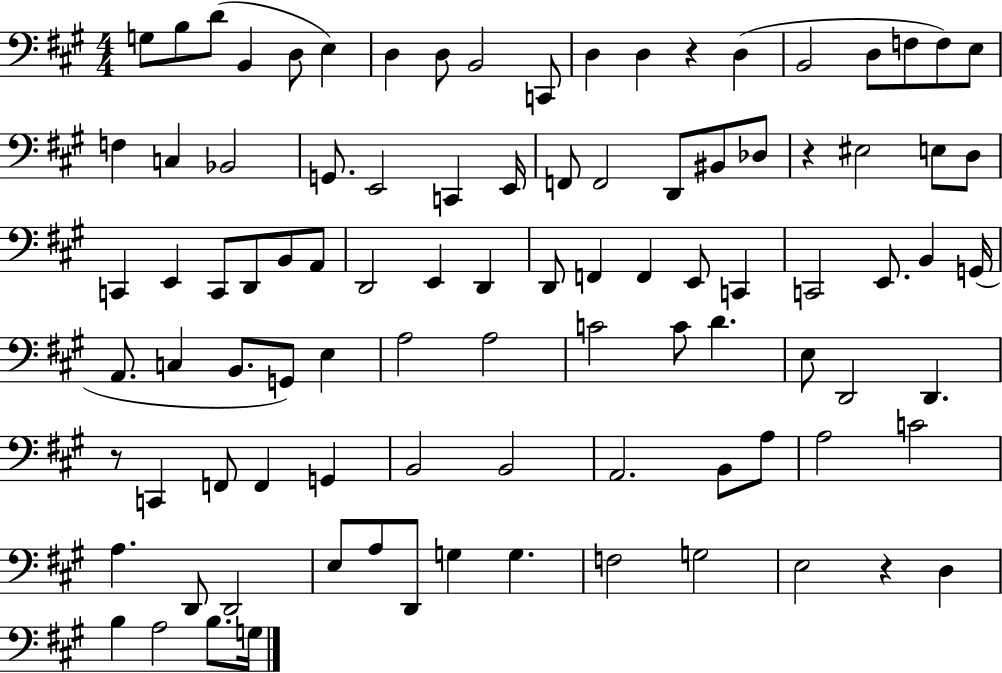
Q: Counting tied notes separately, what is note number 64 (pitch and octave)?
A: D2